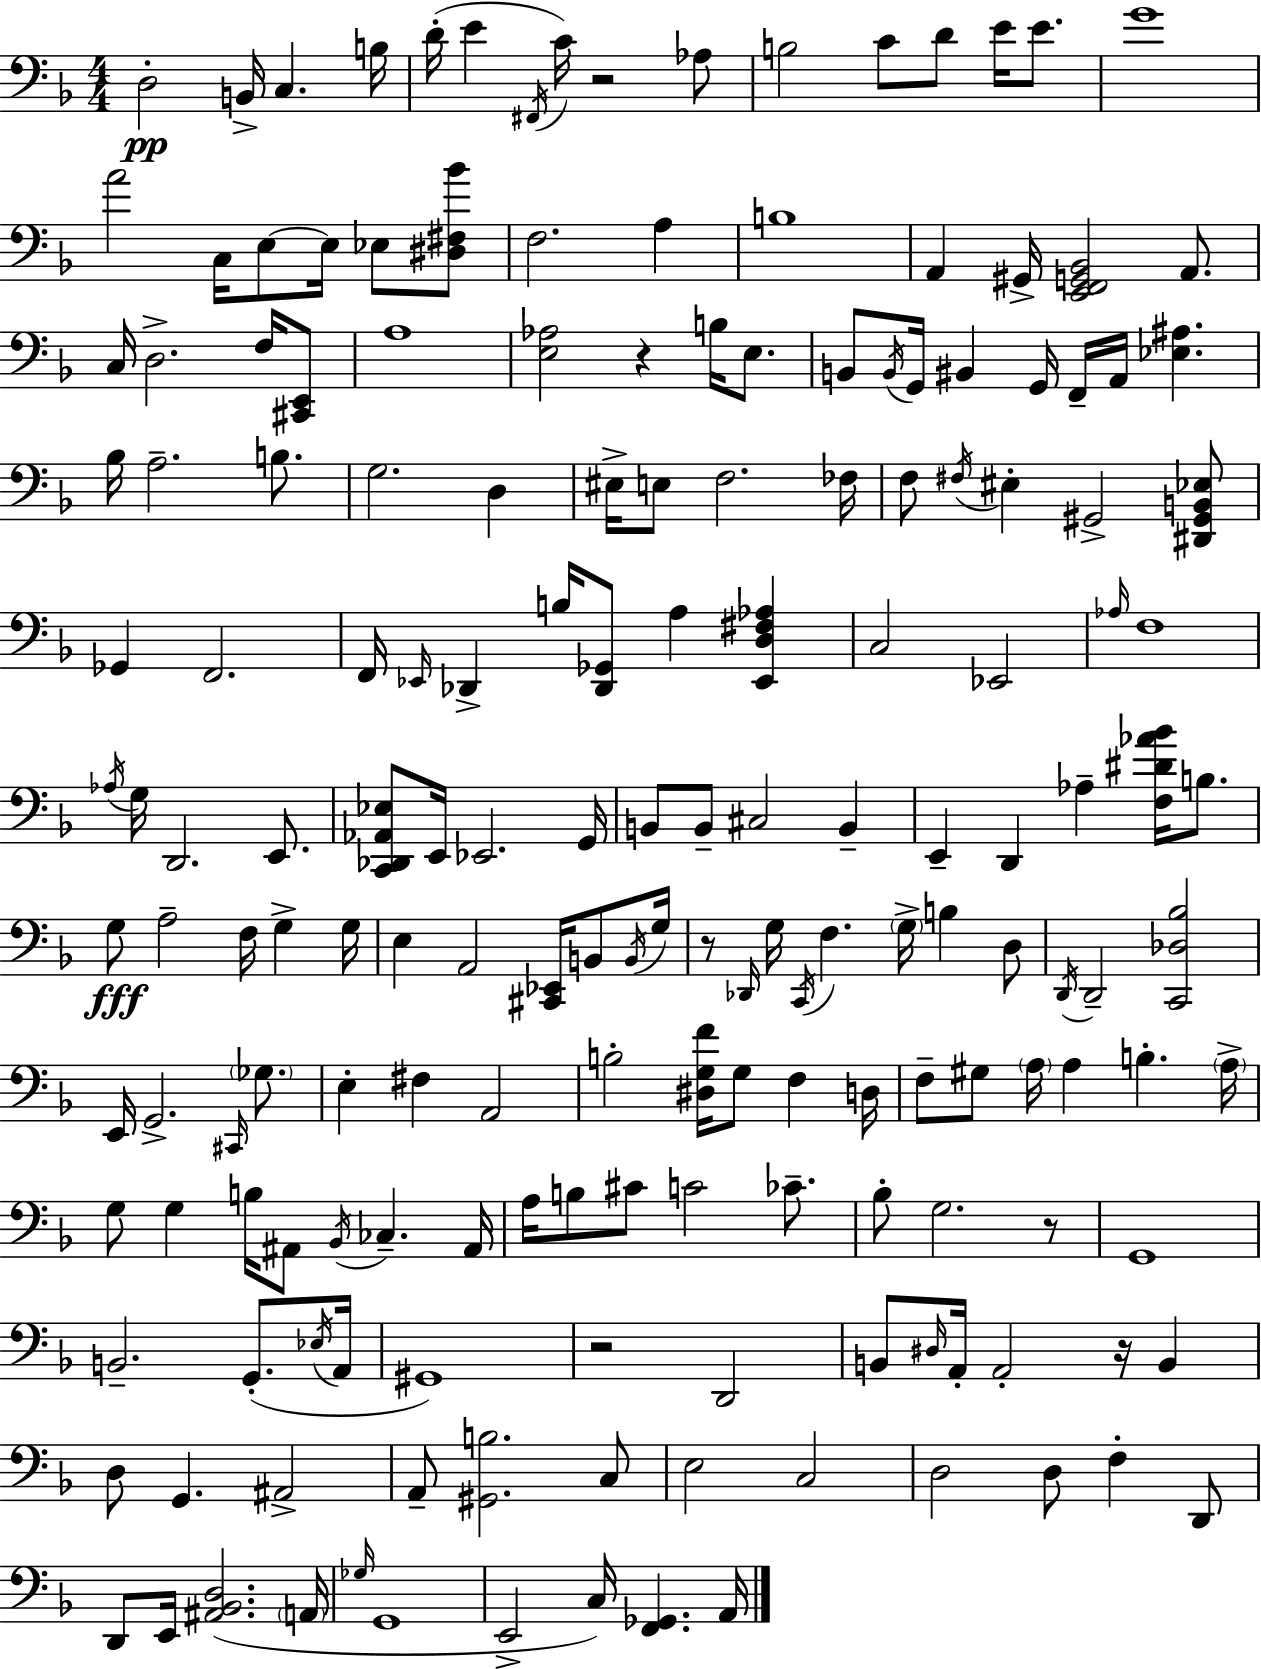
{
  \clef bass
  \numericTimeSignature
  \time 4/4
  \key d \minor
  d2-.\pp b,16-> c4. b16 | d'16-.( e'4 \acciaccatura { fis,16 }) c'16 r2 aes8 | b2 c'8 d'8 e'16 e'8. | g'1 | \break a'2 c16 e8~ e16 ees8 <dis fis bes'>8 | f2. a4 | b1 | a,4 gis,16-> <e, f, g, bes,>2 a,8. | \break c16 d2.-> f16 <cis, e,>8 | a1 | <e aes>2 r4 b16 e8. | b,8 \acciaccatura { b,16 } g,16 bis,4 g,16 f,16-- a,16 <ees ais>4. | \break bes16 a2.-- b8. | g2. d4 | eis16-> e8 f2. fes16 | f8 \acciaccatura { fis16 } eis4-. gis,2-> <dis, gis, b, ees>8 | \break ges,4 f,2. | f,16 \grace { ees,16 } des,4-> b16 <des, ges,>8 a4 <ees, d fis aes>4 | c2 ees,2 | \grace { aes16 } f1 | \break \acciaccatura { aes16 } g16 d,2. e,8. | <c, des, aes, ees>8 e,16 ees,2. g,16 | b,8 b,8-- cis2 b,4-- | e,4-- d,4 aes4-- <f dis' aes' bes'>16 b8. | \break g8\fff a2-- f16 g4-> g16 | e4 a,2 <cis, ees,>16 b,8 \acciaccatura { b,16 } g16 | r8 \grace { des,16 } g16 \acciaccatura { c,16 } f4. \parenthesize g16-> b4 d8 | \acciaccatura { d,16 } d,2-- <c, des bes>2 | \break e,16 g,2.-> \grace { cis,16 } \parenthesize ges8. | e4-. fis4 a,2 | b2-. <dis g f'>16 g8 f4 d16 | f8-- gis8 \parenthesize a16 a4 b4.-. \parenthesize a16-> | \break g8 g4 b16 ais,8 \acciaccatura { bes,16 } ces4.-- ais,16 | a16 b8 cis'8 c'2 ces'8.-- | bes8-. g2. r8 | g,1 | \break b,2.-- g,8.-.( \acciaccatura { ees16 } a,16 | gis,1) | r2 d,2 | b,8 \grace { dis16 } a,16-. a,2-. r16 b,4 | \break d8 g,4. ais,2-> | a,8-- <gis, b>2. c8 | e2 c2 | d2 d8 f4-. d,8 | \break d,8 e,16 <ais, bes, d>2.( \parenthesize a,16 | \grace { ges16 } g,1 | e,2-> c16) <f, ges,>4. a,16 | \bar "|."
}